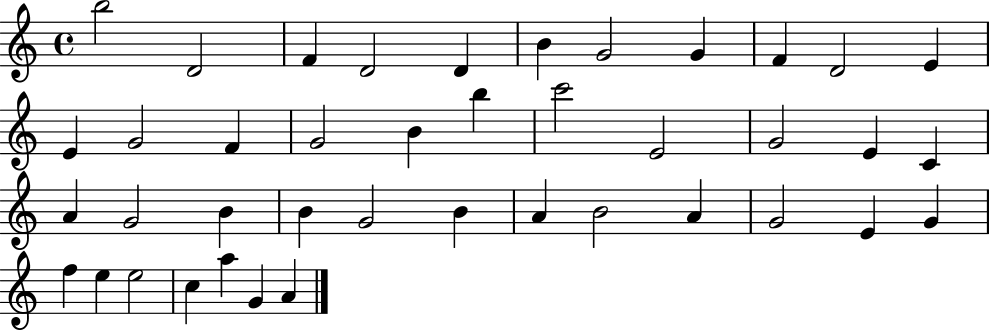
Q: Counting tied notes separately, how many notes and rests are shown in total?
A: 41